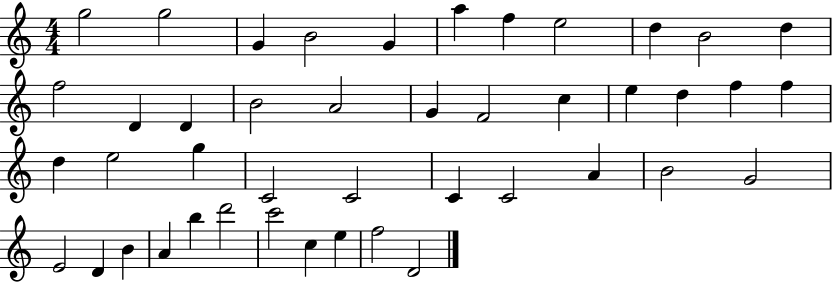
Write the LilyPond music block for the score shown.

{
  \clef treble
  \numericTimeSignature
  \time 4/4
  \key c \major
  g''2 g''2 | g'4 b'2 g'4 | a''4 f''4 e''2 | d''4 b'2 d''4 | \break f''2 d'4 d'4 | b'2 a'2 | g'4 f'2 c''4 | e''4 d''4 f''4 f''4 | \break d''4 e''2 g''4 | c'2 c'2 | c'4 c'2 a'4 | b'2 g'2 | \break e'2 d'4 b'4 | a'4 b''4 d'''2 | c'''2 c''4 e''4 | f''2 d'2 | \break \bar "|."
}